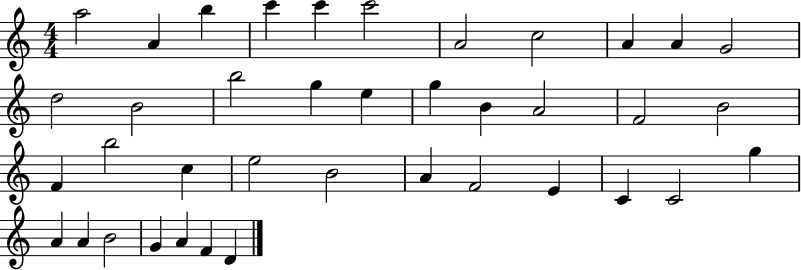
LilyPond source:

{
  \clef treble
  \numericTimeSignature
  \time 4/4
  \key c \major
  a''2 a'4 b''4 | c'''4 c'''4 c'''2 | a'2 c''2 | a'4 a'4 g'2 | \break d''2 b'2 | b''2 g''4 e''4 | g''4 b'4 a'2 | f'2 b'2 | \break f'4 b''2 c''4 | e''2 b'2 | a'4 f'2 e'4 | c'4 c'2 g''4 | \break a'4 a'4 b'2 | g'4 a'4 f'4 d'4 | \bar "|."
}